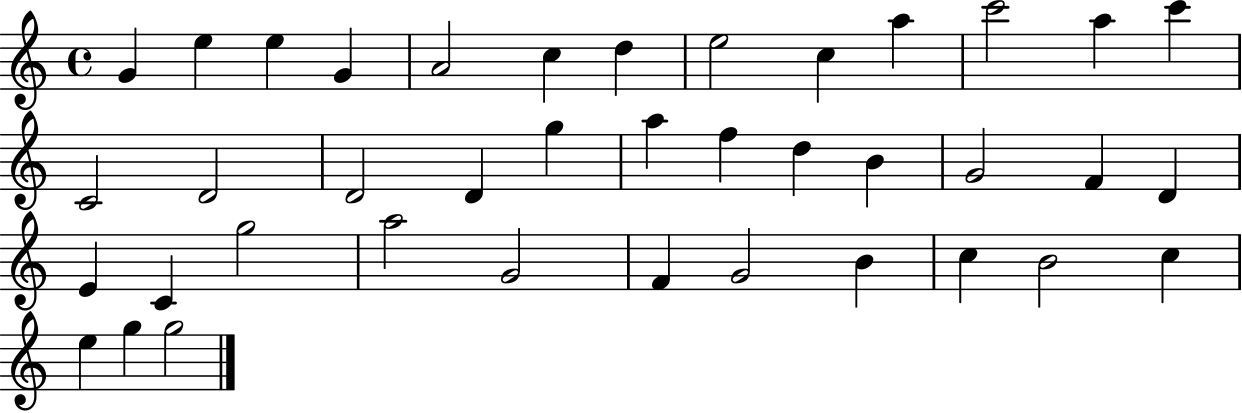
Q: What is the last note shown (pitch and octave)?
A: G5